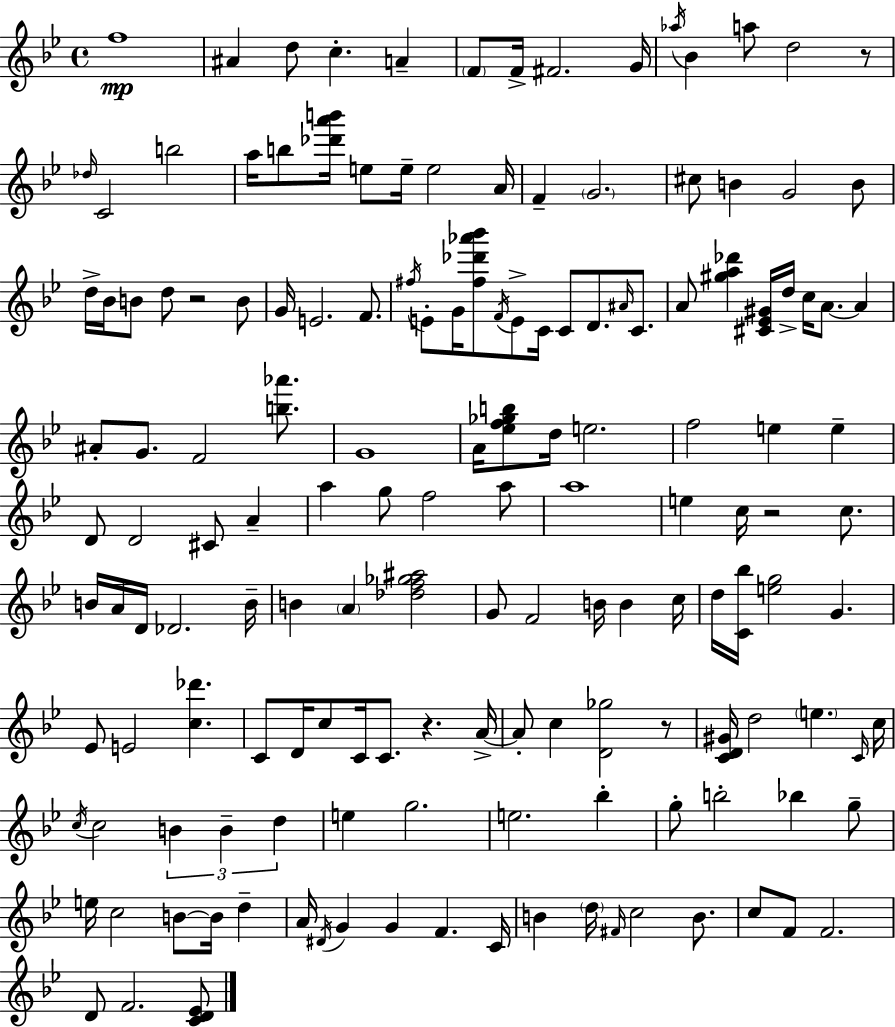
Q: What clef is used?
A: treble